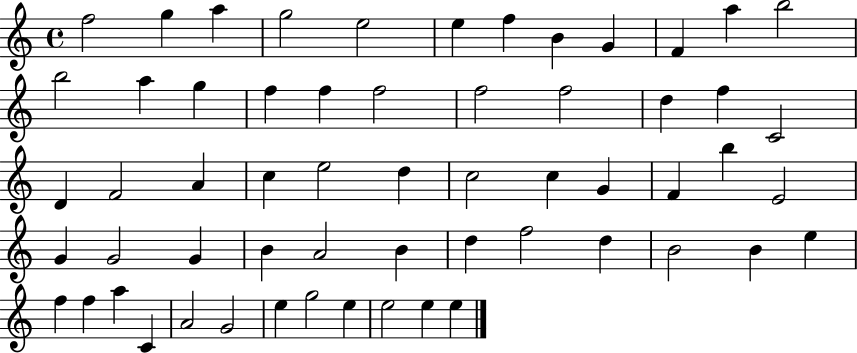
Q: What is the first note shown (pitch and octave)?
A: F5